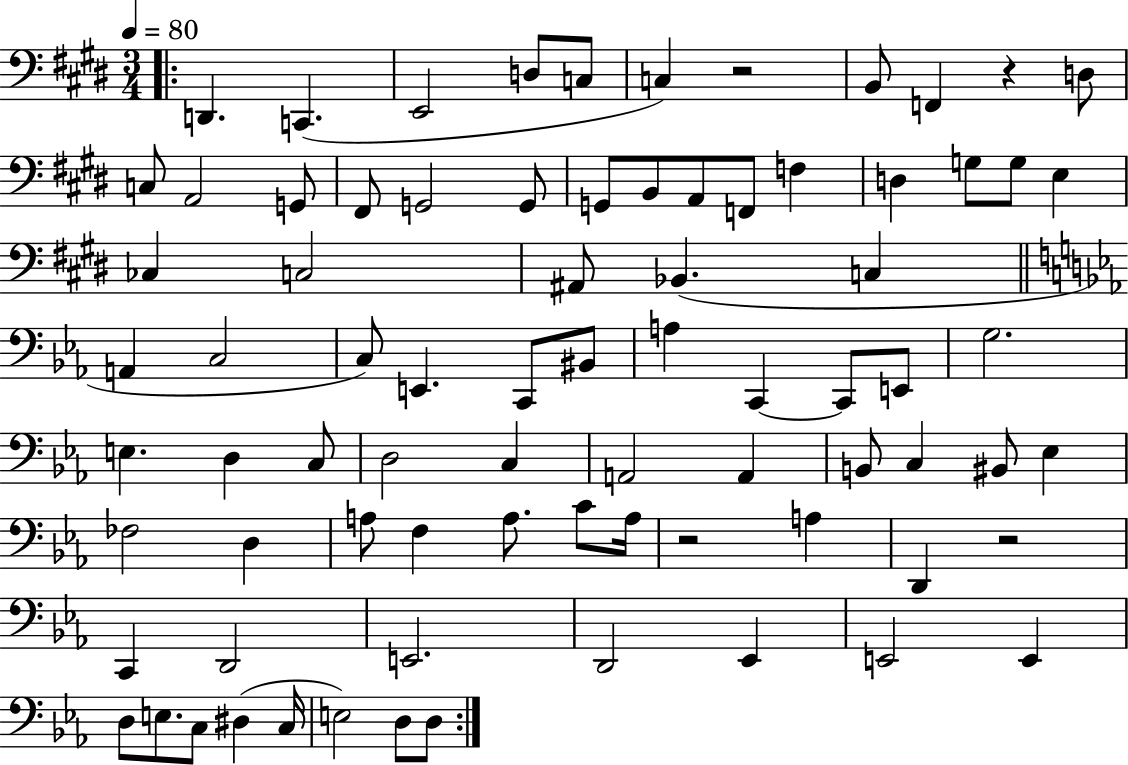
D2/q. C2/q. E2/h D3/e C3/e C3/q R/h B2/e F2/q R/q D3/e C3/e A2/h G2/e F#2/e G2/h G2/e G2/e B2/e A2/e F2/e F3/q D3/q G3/e G3/e E3/q Cb3/q C3/h A#2/e Bb2/q. C3/q A2/q C3/h C3/e E2/q. C2/e B#2/e A3/q C2/q C2/e E2/e G3/h. E3/q. D3/q C3/e D3/h C3/q A2/h A2/q B2/e C3/q B#2/e Eb3/q Fb3/h D3/q A3/e F3/q A3/e. C4/e A3/s R/h A3/q D2/q R/h C2/q D2/h E2/h. D2/h Eb2/q E2/h E2/q D3/e E3/e. C3/e D#3/q C3/s E3/h D3/e D3/e